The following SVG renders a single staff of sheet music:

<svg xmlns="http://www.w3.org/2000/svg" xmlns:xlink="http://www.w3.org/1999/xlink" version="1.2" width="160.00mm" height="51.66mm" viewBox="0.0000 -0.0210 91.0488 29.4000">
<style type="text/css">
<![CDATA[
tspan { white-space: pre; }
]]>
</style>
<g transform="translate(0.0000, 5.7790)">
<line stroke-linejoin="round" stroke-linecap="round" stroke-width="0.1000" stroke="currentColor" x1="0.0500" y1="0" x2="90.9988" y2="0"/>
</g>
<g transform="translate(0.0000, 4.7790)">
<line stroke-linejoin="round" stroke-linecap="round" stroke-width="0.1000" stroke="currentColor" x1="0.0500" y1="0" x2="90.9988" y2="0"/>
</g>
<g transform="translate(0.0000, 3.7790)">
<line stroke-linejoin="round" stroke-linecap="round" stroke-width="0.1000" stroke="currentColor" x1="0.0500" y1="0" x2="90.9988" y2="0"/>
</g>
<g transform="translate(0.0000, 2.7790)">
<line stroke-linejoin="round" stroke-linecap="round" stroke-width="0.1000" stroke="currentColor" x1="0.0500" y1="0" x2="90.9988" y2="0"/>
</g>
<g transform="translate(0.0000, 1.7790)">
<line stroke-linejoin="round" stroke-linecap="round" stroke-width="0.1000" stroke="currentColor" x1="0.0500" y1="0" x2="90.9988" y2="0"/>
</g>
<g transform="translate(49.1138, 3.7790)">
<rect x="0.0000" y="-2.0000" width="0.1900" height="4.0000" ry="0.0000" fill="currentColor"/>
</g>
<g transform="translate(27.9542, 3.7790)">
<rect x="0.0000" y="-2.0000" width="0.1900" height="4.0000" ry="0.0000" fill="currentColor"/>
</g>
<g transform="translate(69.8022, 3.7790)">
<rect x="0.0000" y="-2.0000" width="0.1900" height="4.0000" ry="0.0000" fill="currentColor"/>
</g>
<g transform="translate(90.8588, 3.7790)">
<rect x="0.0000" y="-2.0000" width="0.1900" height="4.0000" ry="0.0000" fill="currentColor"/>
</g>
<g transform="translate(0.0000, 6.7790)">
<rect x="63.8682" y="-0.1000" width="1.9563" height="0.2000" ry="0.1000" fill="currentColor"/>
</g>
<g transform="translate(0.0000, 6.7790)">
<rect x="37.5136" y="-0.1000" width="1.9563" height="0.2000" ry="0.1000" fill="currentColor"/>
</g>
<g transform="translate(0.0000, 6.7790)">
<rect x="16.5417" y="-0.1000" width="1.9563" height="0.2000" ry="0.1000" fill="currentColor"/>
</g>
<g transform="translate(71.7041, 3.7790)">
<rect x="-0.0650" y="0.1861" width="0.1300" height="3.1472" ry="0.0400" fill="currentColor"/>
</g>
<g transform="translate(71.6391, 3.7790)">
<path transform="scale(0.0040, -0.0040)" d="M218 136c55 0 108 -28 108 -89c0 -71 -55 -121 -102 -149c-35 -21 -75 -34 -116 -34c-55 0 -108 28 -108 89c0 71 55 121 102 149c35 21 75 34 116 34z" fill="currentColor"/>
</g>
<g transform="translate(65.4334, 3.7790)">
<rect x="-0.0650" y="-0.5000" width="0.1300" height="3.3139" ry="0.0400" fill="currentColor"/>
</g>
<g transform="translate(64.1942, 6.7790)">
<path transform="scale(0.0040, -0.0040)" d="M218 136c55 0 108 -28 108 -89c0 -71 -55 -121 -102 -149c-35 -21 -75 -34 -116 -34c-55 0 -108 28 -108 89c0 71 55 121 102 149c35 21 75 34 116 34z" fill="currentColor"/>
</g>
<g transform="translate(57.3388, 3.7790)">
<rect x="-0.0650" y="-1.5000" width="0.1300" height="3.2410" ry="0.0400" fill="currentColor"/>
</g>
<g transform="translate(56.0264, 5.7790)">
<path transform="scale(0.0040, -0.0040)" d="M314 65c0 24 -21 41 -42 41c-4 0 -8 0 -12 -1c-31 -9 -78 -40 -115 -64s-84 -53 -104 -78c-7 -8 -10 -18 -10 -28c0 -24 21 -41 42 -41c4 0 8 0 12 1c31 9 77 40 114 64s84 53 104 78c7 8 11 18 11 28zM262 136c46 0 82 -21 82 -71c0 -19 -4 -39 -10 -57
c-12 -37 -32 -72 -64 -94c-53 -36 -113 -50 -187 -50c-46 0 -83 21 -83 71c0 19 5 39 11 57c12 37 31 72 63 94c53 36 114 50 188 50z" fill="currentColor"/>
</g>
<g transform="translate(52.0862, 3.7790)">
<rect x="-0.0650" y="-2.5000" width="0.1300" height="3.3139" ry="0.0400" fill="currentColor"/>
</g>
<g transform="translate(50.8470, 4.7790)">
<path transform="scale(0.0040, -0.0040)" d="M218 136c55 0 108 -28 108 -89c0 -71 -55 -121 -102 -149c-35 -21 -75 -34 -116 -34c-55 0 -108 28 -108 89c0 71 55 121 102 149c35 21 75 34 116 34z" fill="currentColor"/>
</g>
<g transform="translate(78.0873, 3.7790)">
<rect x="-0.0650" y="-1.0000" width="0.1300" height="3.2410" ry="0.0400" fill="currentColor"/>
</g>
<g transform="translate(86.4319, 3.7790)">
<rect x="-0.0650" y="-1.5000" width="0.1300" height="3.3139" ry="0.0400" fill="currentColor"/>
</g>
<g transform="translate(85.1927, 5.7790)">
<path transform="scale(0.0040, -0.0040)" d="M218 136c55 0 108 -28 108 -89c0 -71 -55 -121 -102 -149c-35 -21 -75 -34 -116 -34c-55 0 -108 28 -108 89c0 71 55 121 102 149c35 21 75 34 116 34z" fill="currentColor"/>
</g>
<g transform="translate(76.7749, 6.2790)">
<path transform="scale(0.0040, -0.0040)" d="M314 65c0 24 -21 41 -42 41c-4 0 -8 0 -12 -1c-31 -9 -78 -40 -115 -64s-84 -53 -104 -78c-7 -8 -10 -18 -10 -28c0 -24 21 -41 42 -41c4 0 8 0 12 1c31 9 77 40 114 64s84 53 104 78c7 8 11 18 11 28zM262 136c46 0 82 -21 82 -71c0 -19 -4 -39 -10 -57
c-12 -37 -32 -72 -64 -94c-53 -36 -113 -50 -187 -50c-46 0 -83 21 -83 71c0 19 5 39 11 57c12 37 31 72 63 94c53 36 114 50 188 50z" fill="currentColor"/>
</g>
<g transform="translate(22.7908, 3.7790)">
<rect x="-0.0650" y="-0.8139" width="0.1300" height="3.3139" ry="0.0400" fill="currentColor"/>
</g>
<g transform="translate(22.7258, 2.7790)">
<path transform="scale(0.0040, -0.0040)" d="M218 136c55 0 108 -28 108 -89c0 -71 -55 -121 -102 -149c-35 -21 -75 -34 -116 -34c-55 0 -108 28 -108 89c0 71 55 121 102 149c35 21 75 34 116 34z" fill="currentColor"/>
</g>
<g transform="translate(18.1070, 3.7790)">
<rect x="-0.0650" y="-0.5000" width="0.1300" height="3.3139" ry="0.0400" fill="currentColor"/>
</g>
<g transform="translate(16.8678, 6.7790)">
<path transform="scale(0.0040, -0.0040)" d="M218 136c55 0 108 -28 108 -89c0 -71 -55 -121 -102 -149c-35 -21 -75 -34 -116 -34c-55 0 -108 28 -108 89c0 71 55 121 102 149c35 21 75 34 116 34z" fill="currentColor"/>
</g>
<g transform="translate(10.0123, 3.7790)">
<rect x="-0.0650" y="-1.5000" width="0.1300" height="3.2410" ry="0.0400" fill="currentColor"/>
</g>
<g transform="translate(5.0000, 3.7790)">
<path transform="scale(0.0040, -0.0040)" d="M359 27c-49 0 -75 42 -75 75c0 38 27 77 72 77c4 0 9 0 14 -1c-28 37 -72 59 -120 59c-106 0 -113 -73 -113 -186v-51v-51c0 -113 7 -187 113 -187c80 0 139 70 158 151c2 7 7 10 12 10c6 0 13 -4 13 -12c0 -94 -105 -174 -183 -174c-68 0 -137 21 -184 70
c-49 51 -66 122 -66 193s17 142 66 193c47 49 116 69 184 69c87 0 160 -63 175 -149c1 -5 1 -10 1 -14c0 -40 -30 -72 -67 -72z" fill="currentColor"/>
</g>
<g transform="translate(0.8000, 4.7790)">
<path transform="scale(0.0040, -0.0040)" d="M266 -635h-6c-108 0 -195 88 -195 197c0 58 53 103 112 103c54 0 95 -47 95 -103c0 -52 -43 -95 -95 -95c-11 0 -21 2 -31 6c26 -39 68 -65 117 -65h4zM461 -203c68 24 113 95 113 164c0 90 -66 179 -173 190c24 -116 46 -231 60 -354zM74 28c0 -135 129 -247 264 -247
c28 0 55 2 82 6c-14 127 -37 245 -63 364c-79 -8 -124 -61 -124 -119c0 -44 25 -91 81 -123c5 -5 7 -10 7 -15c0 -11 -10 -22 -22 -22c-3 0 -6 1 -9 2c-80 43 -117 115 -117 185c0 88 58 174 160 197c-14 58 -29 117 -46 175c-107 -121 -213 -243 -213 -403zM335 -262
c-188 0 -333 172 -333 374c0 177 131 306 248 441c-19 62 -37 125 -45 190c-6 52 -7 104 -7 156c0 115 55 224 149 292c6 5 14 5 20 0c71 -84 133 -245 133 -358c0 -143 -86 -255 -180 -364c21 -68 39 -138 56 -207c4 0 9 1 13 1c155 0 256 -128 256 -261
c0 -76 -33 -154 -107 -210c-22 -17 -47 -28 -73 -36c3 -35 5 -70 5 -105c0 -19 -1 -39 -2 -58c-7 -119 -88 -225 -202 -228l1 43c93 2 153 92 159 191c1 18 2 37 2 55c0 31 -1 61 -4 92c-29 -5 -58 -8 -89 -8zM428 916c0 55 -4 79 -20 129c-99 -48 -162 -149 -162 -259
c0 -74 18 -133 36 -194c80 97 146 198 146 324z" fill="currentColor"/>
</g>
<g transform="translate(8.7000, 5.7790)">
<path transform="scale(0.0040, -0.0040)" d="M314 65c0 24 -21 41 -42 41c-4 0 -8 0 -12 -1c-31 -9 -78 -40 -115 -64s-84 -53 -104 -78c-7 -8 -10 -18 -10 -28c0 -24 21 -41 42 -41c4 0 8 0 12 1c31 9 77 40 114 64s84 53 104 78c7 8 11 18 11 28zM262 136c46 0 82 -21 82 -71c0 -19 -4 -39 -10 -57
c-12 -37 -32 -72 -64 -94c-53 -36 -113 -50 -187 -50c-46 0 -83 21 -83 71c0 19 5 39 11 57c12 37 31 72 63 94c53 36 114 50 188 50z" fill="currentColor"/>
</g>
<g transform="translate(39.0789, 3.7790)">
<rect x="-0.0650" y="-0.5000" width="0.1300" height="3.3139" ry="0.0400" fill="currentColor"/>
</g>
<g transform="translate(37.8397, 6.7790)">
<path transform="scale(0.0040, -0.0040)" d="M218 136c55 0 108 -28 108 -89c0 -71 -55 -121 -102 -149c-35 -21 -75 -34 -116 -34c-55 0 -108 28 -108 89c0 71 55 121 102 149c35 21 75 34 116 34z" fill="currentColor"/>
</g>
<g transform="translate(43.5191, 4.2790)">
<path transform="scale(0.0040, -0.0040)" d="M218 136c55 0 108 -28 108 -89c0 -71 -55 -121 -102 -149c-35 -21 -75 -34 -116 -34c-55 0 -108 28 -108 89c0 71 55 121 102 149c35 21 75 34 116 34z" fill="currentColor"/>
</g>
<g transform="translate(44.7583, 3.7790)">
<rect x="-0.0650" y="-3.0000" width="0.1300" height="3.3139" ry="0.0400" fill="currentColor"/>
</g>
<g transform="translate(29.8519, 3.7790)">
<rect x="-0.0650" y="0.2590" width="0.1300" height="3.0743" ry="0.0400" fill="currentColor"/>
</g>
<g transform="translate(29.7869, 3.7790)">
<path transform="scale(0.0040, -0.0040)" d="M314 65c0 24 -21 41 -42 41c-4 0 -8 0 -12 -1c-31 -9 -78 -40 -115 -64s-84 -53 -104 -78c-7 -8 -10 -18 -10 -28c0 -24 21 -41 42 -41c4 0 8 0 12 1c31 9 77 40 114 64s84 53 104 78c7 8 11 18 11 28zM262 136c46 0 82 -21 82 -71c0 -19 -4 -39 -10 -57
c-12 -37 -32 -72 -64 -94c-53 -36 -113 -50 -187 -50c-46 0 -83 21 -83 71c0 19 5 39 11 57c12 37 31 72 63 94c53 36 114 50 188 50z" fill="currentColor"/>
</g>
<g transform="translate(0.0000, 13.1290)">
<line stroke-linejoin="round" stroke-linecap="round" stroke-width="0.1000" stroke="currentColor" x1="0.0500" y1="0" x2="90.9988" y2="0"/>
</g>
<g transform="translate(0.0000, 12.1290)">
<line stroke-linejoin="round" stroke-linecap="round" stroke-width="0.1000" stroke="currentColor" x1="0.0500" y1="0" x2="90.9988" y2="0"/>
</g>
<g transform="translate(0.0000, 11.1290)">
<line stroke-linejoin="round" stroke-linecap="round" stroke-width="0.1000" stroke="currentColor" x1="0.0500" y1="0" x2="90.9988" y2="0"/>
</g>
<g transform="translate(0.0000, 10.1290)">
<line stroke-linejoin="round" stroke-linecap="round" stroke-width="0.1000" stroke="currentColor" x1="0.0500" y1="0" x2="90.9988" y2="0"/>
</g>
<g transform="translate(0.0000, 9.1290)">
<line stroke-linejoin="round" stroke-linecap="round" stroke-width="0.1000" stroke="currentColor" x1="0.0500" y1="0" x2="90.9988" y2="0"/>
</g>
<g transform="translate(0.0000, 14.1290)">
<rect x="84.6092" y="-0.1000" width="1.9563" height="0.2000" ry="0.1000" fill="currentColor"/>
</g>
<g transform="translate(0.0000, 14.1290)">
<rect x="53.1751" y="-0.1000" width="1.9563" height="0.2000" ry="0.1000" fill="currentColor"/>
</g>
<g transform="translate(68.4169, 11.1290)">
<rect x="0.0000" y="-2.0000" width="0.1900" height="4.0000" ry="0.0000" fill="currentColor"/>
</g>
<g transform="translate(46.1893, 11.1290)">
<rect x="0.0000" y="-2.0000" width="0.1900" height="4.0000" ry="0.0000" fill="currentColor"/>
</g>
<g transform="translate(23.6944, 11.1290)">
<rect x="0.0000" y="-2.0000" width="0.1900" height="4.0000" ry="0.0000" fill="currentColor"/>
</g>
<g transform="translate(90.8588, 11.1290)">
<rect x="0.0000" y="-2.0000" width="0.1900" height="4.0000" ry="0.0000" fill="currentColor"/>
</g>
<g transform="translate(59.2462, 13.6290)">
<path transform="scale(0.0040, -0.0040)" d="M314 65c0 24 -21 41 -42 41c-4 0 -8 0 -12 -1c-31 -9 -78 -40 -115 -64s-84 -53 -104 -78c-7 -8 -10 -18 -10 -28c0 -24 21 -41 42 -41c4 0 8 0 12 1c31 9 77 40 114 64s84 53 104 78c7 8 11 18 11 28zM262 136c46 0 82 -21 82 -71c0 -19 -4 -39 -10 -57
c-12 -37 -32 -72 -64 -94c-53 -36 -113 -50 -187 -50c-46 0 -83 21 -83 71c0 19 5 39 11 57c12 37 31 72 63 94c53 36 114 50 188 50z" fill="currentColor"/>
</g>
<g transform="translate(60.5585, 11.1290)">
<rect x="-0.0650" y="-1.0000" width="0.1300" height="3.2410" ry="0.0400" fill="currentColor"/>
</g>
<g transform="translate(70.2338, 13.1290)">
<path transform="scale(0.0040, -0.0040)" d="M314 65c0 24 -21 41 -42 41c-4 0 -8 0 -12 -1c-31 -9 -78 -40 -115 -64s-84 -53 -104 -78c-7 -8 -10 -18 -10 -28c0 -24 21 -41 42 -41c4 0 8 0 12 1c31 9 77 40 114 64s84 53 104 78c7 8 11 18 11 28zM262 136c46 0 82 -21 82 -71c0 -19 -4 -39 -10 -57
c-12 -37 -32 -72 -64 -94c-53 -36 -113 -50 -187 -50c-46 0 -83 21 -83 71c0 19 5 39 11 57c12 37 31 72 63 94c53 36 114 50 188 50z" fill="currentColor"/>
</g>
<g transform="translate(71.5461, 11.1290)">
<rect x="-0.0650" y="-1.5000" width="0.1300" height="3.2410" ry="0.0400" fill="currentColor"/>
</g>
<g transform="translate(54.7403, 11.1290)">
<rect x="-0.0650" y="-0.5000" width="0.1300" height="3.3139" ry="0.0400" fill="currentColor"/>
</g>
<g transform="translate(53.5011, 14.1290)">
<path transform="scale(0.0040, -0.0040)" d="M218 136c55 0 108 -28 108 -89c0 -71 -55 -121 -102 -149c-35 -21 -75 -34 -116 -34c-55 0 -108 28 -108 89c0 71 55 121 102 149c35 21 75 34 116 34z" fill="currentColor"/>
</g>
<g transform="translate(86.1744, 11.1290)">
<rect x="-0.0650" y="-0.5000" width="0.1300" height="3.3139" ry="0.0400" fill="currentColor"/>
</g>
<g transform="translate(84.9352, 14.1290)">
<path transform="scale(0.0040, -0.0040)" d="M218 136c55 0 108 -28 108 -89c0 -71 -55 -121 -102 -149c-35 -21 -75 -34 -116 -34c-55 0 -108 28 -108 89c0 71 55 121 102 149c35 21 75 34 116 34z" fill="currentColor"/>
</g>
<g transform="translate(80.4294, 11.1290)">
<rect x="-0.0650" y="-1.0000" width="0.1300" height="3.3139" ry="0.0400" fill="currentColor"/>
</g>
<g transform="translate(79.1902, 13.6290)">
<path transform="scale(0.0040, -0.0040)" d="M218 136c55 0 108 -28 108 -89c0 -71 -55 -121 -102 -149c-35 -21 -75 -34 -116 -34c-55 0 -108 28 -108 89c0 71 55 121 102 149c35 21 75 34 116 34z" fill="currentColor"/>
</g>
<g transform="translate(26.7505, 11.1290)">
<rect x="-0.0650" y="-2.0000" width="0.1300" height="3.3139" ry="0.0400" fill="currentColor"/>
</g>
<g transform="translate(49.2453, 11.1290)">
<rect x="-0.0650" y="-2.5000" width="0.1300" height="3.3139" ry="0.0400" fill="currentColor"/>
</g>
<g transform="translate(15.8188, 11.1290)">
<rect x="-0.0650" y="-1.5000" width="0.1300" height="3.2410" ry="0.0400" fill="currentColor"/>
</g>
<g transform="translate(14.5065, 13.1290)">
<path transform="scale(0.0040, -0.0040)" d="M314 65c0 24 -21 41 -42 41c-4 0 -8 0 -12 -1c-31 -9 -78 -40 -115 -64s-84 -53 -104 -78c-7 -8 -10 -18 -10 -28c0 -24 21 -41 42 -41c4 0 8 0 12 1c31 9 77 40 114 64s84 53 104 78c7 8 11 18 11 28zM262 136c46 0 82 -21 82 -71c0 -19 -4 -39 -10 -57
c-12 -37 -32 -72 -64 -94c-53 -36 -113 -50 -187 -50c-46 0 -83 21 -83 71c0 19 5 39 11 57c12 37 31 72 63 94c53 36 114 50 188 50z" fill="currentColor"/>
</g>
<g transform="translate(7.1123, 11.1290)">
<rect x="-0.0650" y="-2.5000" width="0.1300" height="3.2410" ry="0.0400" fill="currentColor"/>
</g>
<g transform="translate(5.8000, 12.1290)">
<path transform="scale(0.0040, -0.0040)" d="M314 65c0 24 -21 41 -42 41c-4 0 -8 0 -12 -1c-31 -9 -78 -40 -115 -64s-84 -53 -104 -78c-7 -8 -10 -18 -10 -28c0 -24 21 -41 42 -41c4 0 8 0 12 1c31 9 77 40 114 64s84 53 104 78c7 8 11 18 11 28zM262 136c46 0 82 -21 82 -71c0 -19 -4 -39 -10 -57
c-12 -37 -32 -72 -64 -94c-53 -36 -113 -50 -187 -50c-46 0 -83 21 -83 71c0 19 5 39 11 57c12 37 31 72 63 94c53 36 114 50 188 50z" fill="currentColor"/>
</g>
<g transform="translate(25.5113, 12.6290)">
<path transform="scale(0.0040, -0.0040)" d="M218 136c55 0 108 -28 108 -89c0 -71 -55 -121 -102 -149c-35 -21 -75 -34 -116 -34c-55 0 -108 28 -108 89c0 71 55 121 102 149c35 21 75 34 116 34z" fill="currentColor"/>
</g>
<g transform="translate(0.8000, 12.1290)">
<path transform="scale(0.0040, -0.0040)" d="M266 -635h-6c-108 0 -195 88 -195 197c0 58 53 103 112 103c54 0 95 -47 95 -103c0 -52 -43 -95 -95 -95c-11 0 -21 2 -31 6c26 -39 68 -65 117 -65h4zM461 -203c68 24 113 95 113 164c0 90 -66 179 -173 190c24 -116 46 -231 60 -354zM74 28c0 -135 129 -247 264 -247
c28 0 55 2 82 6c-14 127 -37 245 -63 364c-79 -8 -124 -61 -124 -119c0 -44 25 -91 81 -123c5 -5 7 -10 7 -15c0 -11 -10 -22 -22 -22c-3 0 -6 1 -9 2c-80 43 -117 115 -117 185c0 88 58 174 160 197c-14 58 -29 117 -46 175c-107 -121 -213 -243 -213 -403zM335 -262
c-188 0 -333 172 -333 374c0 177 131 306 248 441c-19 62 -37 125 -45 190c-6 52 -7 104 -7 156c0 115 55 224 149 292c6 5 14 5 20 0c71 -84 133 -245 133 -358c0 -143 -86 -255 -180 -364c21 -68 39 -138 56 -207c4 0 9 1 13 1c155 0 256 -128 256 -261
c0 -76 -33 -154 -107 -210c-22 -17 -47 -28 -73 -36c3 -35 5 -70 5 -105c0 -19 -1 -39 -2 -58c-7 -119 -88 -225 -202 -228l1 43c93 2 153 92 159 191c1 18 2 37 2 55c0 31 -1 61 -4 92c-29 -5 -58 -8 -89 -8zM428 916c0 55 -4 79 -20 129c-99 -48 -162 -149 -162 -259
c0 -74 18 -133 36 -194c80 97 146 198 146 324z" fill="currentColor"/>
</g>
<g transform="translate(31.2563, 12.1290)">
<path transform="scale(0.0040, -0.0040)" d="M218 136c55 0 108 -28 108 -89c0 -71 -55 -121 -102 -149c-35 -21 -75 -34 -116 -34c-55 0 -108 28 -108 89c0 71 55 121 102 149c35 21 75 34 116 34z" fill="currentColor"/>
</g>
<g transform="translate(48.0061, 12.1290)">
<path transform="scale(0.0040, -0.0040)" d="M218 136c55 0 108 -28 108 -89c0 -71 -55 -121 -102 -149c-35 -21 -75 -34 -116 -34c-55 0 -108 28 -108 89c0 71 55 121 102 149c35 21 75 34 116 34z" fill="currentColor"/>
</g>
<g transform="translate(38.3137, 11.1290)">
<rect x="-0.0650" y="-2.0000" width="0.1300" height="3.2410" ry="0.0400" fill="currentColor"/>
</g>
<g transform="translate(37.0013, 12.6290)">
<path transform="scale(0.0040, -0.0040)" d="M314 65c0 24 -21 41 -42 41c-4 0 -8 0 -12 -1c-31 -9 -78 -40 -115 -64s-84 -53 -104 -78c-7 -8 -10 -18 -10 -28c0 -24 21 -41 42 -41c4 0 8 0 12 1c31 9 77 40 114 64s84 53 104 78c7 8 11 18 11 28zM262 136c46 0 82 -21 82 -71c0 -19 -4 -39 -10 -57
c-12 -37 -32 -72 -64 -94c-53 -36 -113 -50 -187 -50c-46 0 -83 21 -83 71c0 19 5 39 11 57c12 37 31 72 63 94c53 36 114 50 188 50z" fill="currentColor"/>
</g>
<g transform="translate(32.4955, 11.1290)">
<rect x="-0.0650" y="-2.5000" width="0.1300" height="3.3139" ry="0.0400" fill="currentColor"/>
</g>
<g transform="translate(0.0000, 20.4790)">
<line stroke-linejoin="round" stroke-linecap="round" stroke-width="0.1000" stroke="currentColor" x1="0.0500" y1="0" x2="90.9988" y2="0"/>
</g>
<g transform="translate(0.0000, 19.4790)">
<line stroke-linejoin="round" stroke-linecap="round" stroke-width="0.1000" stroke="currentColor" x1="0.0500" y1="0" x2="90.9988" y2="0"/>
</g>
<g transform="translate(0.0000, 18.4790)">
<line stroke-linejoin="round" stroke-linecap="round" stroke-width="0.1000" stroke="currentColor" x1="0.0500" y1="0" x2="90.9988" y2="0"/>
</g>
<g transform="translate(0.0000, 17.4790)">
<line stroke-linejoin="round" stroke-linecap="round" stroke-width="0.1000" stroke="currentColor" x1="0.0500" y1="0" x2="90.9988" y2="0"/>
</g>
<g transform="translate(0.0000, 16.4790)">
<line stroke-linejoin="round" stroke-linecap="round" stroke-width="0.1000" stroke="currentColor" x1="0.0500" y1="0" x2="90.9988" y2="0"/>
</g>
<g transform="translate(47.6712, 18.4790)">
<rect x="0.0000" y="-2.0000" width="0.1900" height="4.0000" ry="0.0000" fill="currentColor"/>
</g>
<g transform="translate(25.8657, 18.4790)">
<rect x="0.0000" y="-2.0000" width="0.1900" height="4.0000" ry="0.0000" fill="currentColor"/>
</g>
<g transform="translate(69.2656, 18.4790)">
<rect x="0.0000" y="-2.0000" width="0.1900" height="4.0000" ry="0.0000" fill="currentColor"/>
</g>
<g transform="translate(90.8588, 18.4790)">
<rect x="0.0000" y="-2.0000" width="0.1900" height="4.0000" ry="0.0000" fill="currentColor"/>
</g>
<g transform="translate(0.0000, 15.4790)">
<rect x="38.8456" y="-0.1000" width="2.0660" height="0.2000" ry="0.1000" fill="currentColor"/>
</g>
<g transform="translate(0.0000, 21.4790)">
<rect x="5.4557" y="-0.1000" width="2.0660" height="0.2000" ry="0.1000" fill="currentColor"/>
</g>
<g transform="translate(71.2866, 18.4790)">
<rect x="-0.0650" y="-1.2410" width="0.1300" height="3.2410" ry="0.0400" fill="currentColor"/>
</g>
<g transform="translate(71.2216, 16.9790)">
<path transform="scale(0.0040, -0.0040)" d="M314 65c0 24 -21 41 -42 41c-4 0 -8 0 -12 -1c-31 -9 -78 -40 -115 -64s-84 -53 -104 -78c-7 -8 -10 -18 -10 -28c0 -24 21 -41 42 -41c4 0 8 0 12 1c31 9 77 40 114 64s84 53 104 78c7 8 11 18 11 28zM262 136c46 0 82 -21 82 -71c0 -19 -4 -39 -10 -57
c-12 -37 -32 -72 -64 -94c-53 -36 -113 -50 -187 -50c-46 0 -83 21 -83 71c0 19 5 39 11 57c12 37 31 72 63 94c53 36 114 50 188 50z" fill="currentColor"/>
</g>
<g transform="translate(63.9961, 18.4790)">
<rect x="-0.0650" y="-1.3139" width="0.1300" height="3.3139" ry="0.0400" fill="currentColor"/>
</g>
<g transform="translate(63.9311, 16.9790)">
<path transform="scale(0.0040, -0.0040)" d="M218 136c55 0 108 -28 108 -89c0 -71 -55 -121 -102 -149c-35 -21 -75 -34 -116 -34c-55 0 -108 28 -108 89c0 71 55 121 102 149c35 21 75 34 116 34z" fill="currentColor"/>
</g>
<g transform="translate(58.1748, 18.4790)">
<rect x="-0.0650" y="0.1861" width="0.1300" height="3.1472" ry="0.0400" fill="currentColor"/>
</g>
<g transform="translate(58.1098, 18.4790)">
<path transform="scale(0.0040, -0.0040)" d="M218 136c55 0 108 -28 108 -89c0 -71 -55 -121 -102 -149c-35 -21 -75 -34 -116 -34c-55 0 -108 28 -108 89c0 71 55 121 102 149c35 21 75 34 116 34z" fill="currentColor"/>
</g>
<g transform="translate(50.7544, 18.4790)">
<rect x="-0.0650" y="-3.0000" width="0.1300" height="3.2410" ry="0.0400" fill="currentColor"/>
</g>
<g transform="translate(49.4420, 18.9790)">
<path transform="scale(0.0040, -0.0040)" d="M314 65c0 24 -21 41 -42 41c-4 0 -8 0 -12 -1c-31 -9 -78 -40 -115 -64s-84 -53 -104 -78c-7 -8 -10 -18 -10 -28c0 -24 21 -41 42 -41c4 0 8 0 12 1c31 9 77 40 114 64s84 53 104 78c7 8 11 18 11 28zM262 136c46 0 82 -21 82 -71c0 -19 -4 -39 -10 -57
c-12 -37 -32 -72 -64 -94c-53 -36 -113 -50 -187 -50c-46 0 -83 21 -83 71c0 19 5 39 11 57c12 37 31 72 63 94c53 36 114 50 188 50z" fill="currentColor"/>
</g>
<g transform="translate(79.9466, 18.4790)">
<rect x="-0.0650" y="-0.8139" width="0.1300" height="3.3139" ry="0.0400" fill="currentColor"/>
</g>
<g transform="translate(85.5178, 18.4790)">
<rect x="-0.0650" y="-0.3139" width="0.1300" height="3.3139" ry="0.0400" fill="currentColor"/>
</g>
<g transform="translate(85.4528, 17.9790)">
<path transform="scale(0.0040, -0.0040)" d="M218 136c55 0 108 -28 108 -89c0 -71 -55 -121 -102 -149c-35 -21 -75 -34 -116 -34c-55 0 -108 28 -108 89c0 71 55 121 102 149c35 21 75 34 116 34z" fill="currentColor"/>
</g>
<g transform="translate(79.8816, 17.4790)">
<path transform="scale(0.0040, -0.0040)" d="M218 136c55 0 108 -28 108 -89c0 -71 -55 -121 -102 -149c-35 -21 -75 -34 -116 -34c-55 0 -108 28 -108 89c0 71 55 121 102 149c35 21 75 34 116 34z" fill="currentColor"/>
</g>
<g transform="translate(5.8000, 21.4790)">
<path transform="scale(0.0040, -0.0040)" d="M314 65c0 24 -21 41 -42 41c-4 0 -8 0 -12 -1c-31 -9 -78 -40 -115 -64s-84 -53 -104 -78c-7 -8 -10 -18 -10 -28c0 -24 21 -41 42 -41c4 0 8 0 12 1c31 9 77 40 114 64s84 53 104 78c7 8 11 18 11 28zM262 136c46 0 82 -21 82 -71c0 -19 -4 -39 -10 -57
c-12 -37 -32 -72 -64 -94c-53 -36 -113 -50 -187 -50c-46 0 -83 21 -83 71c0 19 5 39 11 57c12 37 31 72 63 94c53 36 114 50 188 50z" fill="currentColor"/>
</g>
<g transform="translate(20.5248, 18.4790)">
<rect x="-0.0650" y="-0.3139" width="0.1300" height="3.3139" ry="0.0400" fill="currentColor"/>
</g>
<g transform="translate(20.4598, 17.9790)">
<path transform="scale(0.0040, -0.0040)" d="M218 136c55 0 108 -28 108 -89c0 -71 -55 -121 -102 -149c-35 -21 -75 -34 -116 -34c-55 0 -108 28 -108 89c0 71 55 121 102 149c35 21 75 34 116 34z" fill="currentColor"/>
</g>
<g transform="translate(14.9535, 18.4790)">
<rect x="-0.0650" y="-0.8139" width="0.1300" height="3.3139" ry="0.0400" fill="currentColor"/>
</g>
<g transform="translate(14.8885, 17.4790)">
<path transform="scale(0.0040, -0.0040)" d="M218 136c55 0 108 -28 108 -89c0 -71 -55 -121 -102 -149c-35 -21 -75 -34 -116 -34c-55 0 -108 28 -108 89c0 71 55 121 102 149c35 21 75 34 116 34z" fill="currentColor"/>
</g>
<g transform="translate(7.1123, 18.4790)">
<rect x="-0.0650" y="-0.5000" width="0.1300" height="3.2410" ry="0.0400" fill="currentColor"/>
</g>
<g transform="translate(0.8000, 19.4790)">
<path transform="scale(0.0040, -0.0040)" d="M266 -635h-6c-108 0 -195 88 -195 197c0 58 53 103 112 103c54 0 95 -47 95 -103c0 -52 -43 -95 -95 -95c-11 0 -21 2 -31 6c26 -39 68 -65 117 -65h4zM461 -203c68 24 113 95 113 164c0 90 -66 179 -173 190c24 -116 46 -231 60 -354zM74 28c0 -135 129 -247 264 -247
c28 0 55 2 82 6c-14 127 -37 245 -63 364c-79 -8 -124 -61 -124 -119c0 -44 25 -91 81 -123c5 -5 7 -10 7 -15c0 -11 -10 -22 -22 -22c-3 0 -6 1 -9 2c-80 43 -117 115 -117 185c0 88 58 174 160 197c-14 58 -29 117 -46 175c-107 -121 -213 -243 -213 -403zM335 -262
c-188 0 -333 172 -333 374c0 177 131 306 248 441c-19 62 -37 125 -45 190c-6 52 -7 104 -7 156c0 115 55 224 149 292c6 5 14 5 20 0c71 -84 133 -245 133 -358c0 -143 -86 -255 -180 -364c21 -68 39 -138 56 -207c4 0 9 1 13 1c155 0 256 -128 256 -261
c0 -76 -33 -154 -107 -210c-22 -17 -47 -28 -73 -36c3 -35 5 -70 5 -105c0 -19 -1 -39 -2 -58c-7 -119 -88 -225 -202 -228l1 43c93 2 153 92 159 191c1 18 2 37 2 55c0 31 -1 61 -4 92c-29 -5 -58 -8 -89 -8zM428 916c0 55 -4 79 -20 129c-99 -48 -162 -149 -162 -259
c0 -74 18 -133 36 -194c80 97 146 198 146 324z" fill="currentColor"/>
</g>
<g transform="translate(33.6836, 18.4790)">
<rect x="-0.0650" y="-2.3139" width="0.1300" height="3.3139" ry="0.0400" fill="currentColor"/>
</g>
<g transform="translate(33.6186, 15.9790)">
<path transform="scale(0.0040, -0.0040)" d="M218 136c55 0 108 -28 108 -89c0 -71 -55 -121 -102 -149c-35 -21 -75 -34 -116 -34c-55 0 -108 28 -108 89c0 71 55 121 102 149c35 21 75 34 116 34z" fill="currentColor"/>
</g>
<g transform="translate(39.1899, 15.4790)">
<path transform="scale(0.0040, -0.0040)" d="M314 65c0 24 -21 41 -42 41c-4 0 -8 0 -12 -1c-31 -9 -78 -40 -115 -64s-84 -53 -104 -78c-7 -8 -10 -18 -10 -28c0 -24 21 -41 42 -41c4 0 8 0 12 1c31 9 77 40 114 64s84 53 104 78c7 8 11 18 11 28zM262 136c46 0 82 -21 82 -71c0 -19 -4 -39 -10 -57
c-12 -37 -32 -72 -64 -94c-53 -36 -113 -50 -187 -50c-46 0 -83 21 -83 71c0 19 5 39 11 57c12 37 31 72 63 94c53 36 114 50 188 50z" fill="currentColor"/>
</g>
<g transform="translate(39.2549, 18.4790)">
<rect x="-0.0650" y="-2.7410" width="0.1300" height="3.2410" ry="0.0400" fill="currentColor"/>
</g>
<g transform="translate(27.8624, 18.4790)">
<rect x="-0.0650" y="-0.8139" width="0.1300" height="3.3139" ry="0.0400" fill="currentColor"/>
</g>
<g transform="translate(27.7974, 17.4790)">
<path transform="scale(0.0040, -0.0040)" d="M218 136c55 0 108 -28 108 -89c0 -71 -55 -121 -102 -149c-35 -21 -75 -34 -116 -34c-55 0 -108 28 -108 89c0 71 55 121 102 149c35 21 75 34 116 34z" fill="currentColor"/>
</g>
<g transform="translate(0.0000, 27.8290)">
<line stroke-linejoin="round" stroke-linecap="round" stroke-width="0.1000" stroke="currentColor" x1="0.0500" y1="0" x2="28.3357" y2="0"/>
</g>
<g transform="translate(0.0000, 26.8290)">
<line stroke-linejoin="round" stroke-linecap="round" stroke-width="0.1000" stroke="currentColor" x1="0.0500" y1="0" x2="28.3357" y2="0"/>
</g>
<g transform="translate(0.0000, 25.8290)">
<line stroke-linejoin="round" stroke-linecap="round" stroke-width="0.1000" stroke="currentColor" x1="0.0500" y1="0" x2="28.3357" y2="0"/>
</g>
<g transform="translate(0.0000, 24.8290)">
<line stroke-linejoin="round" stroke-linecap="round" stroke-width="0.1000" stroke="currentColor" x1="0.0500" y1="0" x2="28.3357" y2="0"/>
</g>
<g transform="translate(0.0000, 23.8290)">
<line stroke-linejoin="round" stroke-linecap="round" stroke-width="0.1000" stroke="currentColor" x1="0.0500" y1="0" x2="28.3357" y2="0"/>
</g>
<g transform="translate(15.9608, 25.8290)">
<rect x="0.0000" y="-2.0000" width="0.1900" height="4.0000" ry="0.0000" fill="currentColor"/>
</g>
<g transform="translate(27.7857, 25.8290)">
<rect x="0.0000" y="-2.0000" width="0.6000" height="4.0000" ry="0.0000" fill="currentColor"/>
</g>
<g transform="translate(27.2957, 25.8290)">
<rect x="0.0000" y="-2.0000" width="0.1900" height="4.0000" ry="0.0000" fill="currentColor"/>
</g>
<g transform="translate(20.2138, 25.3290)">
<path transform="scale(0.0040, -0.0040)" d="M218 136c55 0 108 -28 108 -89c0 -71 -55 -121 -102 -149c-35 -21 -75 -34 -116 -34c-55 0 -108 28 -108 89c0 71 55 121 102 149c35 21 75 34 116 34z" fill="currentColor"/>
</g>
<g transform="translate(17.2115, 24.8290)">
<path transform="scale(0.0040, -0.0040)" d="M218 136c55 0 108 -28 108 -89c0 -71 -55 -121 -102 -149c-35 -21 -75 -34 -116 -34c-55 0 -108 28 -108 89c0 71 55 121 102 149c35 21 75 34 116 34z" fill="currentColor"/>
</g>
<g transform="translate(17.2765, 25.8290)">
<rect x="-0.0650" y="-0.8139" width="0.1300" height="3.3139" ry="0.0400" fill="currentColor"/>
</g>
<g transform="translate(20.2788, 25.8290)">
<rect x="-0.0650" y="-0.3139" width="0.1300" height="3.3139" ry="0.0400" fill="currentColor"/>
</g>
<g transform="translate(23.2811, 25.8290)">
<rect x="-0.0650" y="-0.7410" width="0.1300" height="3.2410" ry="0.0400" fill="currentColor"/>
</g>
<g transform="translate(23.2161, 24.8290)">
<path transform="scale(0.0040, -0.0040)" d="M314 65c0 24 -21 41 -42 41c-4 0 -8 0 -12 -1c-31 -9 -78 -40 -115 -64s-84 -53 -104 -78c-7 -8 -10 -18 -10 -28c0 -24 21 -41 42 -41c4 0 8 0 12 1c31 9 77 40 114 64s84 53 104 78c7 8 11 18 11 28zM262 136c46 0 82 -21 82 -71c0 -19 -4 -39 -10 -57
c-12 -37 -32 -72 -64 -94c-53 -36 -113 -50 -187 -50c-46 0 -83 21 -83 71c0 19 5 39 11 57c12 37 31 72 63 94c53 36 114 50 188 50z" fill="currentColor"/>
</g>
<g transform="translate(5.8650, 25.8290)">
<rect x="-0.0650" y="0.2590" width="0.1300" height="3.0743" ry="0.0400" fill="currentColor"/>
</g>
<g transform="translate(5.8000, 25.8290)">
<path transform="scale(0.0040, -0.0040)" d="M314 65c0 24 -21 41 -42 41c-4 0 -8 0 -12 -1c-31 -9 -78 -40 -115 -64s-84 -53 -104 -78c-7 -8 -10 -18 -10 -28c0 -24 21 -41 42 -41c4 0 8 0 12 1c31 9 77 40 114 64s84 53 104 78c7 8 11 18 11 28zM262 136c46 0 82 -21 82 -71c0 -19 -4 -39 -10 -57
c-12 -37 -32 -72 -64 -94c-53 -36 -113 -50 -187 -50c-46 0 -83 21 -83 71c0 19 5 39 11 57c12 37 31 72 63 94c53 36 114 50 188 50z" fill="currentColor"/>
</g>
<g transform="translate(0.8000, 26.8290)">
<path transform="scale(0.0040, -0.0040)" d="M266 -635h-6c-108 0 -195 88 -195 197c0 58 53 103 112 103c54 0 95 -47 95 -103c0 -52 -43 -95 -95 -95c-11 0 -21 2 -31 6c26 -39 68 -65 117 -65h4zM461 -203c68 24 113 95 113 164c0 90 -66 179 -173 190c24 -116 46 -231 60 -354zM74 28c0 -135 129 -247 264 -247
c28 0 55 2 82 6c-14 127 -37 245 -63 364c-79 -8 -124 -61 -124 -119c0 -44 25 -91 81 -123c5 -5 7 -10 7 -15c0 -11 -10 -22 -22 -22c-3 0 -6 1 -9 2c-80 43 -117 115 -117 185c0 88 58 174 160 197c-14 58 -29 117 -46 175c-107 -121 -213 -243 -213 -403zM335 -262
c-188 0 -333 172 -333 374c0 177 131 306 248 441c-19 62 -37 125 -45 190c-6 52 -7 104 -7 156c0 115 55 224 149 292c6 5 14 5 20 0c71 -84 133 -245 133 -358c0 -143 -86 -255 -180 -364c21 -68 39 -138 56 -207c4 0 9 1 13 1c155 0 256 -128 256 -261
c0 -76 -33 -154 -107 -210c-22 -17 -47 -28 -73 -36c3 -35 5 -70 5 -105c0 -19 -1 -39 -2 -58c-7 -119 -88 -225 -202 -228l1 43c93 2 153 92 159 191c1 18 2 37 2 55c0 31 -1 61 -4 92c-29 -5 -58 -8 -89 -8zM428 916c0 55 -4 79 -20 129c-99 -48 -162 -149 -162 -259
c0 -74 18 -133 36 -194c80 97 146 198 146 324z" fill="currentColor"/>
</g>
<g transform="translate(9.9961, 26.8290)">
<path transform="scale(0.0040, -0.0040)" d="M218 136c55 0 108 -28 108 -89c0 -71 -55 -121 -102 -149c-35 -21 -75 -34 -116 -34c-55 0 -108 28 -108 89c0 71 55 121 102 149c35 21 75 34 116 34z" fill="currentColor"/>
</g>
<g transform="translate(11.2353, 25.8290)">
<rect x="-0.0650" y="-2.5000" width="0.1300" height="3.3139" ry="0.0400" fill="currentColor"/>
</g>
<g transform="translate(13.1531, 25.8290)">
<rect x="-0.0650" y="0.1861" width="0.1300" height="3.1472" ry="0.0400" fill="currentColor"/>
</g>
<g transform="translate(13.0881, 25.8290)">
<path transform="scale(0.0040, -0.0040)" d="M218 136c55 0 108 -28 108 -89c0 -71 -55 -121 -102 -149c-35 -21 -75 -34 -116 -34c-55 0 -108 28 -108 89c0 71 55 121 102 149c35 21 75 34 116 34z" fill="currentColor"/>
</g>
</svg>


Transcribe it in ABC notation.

X:1
T:
M:C
L:1/8
K:C
E4 C2 d2 | B4 C2 A2 | G2 E4 C2 | B2 D4 E2 |
G4 E4 | F2 G2 F4 | G2 C2 D4 | E4 D2 C2 |
C4 d2 c2 | d2 g2 a4 | A4 B2 e2 | e4 d2 c2 |
B4 G2 B2 | d2 c2 d4 |]